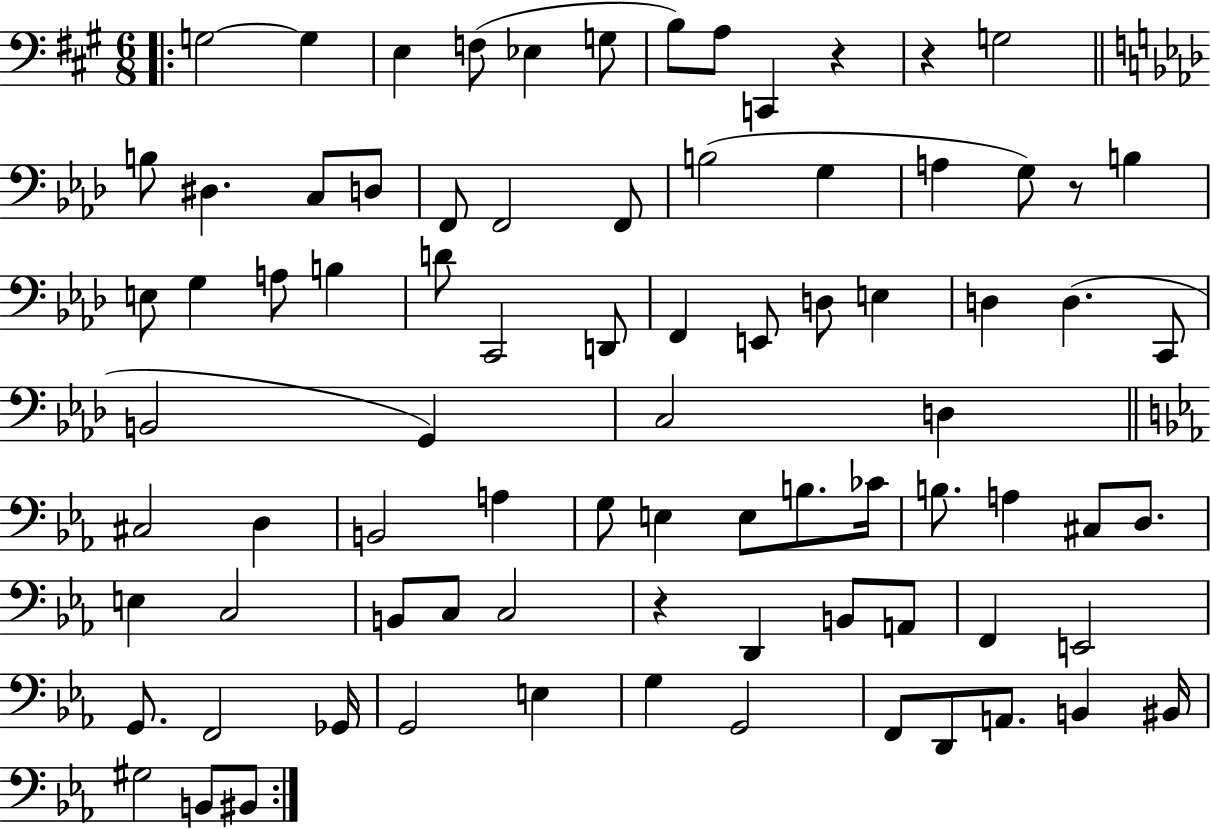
X:1
T:
M:6/8
L:1/8
K:A clef=bass
|: =G,4- =G,2 | E,2 (=F, _E,2 =G, | B,) A, =C,,2 z2 | z2 =G,4 ||
K:Ab clef=bass
=B, ^D,3 C, =D, | F,, F,,4 F,, | (=B,4 G,2 | =A,2 G,) z =B,2 |
=E, G,2 =A, =B,2 | =D C,,4 =D,, | F,,2 =E,, =D, =E,2 | =D,2 (=D,3 C,, |
=B,,4 G,,2) | C,4 =D,2 ||
K:Cm clef=bass
^C,4 D,2 | =B,,4 =A,2 | G, =E,2 =E, =B,3/2 _C/2 | =B,3/2 =A,2 ^C, D,3/2 |
=E,2 C,4 | =B,, C, C,4 | z2 D,,2 =B,, =A,, | F,,2 =E,,4 |
G,,3/2 F,,4 _G,,/2 | G,,4 =E,2 | G,2 G,,4 | F,, D,, =A,,3/2 =B,,2 ^B,,/2 |
^G,4 =B,, ^B,, :|